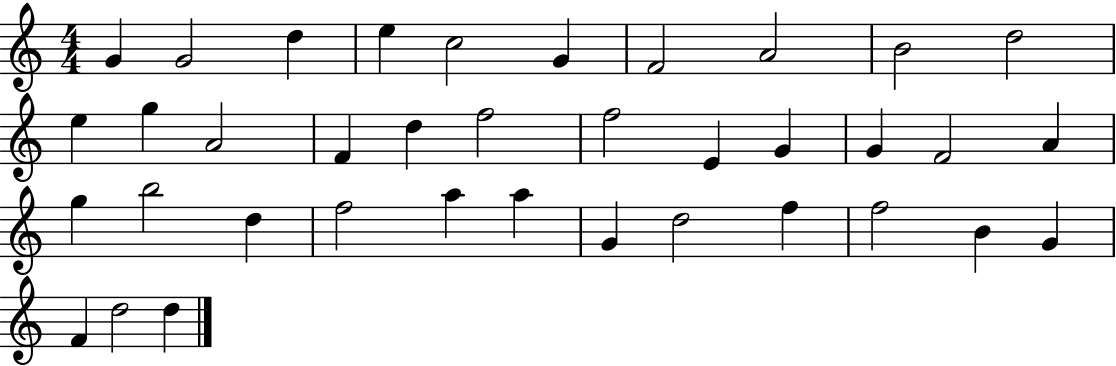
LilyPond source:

{
  \clef treble
  \numericTimeSignature
  \time 4/4
  \key c \major
  g'4 g'2 d''4 | e''4 c''2 g'4 | f'2 a'2 | b'2 d''2 | \break e''4 g''4 a'2 | f'4 d''4 f''2 | f''2 e'4 g'4 | g'4 f'2 a'4 | \break g''4 b''2 d''4 | f''2 a''4 a''4 | g'4 d''2 f''4 | f''2 b'4 g'4 | \break f'4 d''2 d''4 | \bar "|."
}